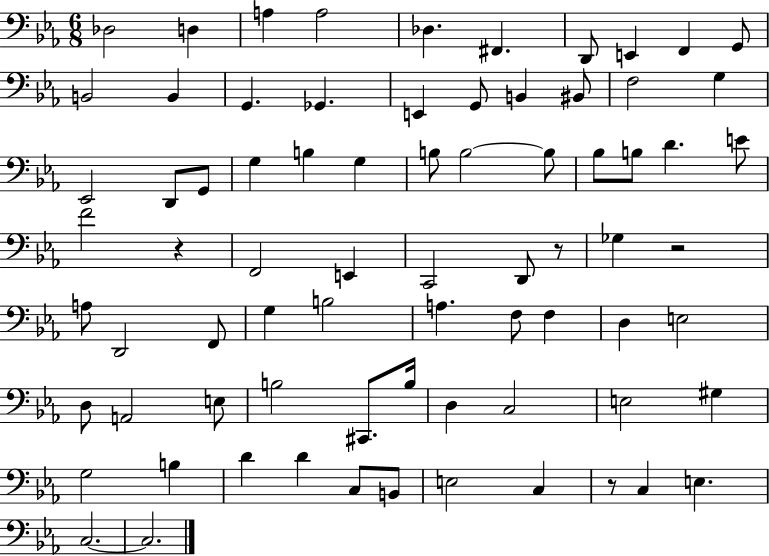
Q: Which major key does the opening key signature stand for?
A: Eb major